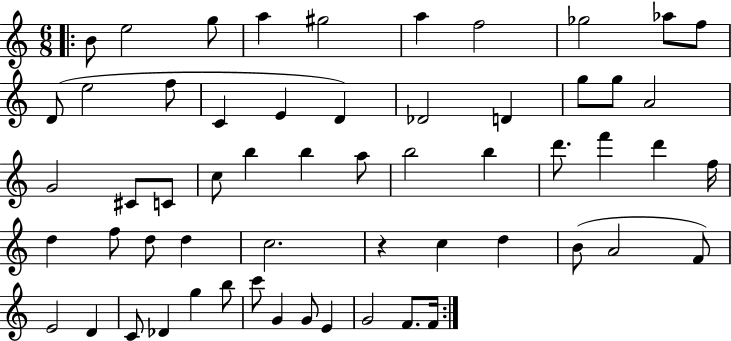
{
  \clef treble
  \numericTimeSignature
  \time 6/8
  \key c \major
  \repeat volta 2 { \bar ".|:" b'8 e''2 g''8 | a''4 gis''2 | a''4 f''2 | ges''2 aes''8 f''8 | \break d'8( e''2 f''8 | c'4 e'4 d'4) | des'2 d'4 | g''8 g''8 a'2 | \break g'2 cis'8 c'8 | c''8 b''4 b''4 a''8 | b''2 b''4 | d'''8. f'''4 d'''4 f''16 | \break d''4 f''8 d''8 d''4 | c''2. | r4 c''4 d''4 | b'8( a'2 f'8) | \break e'2 d'4 | c'8 des'4 g''4 b''8 | c'''8 g'4 g'8 e'4 | g'2 f'8. f'16 | \break }
}